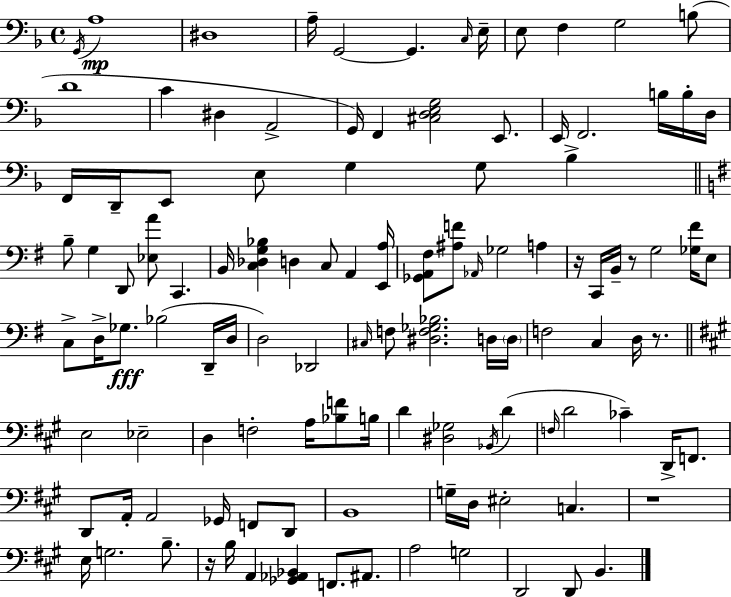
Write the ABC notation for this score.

X:1
T:
M:C
L:1/8
K:F clef=bass
{/G,,/2} !mp!A,8 | ^D,8 | !tenuto!A,/2 G,,4- G,,3 {C,/2} !tenuto!E,/2 | E, F,2 G,4 (=B, |
D8 | C2 ^D,2 !accent!A,,4 | G,,/2) F,,2 [^C,D,E,G,]4 E,,3/2 | E,,/2 F,,6 =B,/2 .=B,/2 D,/2 |
F,,/2 !tenuto!D,,/2 E,, E, G,2 G, !accent!B,2 ||
K:Em clef=bass
!tenuto!B, G,2 D,, [_E,A] C,,3 | B,,/2 [C,_D,G,_B,]2 =D,2 C, A,,2 [E,,A,]/2 | [_G,,A,,F,] [^A,=F] {_A,,/2} _G,4 =A,2 | z/2 C,,/2 !tenuto!B,,/2 z G,4 [_G,F]/2 E, |
!accent!C, !accent!D,/2 !fff!_G,3/2 (_B,4 !tenuto!D,,/2 D,/2 | D,4) _D,,4 | {^C,/2} =F, [^D,=F,_G,_B,]6 =D,/2 =D,/2 | =F,4 C,2 D,/2 z3/2 ||
K:A clef=bass
E,4 !tenuto!_E,4 | D,2 .=F,4 A,/2 [_B,=F] =B,/2 | D2 [^D,_G,]4 {/_B,,/2} (=D2 | {=F,/2} D4 !tenuto!_C2) !accent!D,,/2 =F,,3/2 |
D,, .A,,/2 A,,4 _G,,/2 =F,, D,, | B,,8 | !tenuto!=G,/2 D,/2 .^E,4 =C,3 | z8 |
E,/2 =G,6 !tenuto!B,3/2 | z/2 B,/2 A,,2 [_G,,_A,,_B,,]2 =F,,3/2 ^A,,3/2 | A,4 =G,4 | D,,4 D,, B,,3 |]